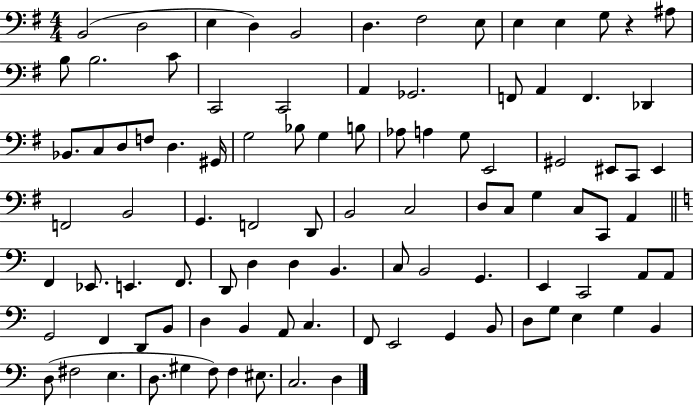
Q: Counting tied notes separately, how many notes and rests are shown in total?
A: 97